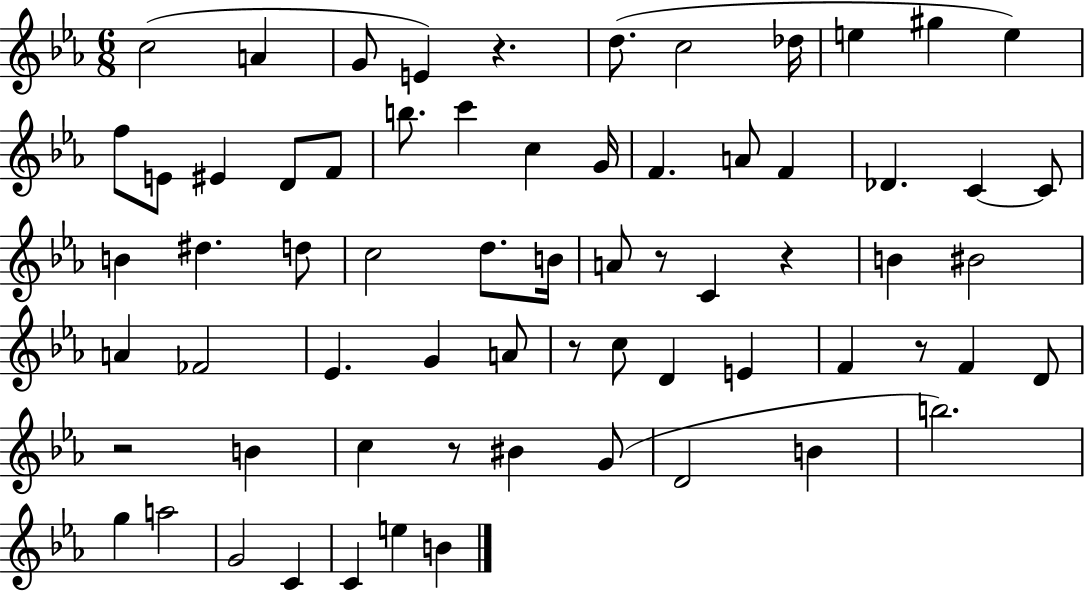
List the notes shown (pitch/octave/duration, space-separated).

C5/h A4/q G4/e E4/q R/q. D5/e. C5/h Db5/s E5/q G#5/q E5/q F5/e E4/e E#4/q D4/e F4/e B5/e. C6/q C5/q G4/s F4/q. A4/e F4/q Db4/q. C4/q C4/e B4/q D#5/q. D5/e C5/h D5/e. B4/s A4/e R/e C4/q R/q B4/q B#4/h A4/q Fb4/h Eb4/q. G4/q A4/e R/e C5/e D4/q E4/q F4/q R/e F4/q D4/e R/h B4/q C5/q R/e B#4/q G4/e D4/h B4/q B5/h. G5/q A5/h G4/h C4/q C4/q E5/q B4/q